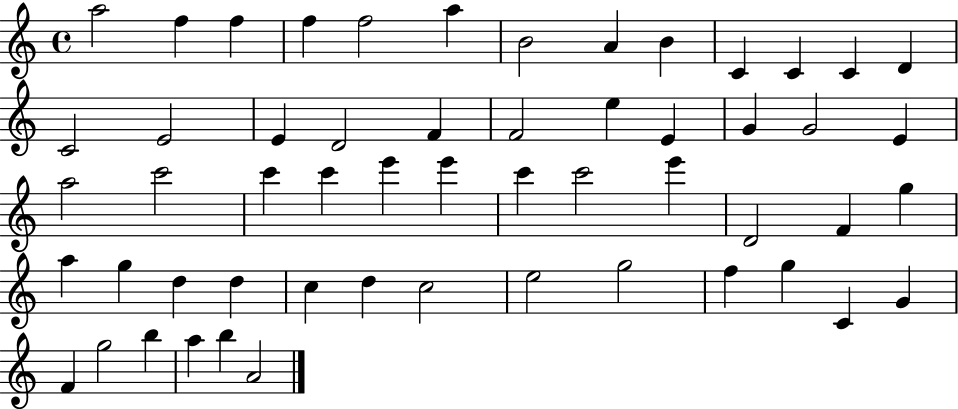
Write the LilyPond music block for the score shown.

{
  \clef treble
  \time 4/4
  \defaultTimeSignature
  \key c \major
  a''2 f''4 f''4 | f''4 f''2 a''4 | b'2 a'4 b'4 | c'4 c'4 c'4 d'4 | \break c'2 e'2 | e'4 d'2 f'4 | f'2 e''4 e'4 | g'4 g'2 e'4 | \break a''2 c'''2 | c'''4 c'''4 e'''4 e'''4 | c'''4 c'''2 e'''4 | d'2 f'4 g''4 | \break a''4 g''4 d''4 d''4 | c''4 d''4 c''2 | e''2 g''2 | f''4 g''4 c'4 g'4 | \break f'4 g''2 b''4 | a''4 b''4 a'2 | \bar "|."
}